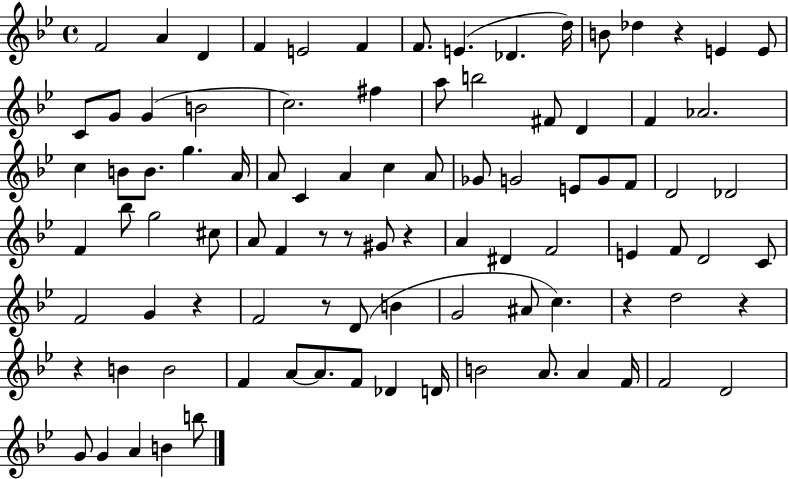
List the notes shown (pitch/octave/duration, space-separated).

F4/h A4/q D4/q F4/q E4/h F4/q F4/e. E4/q. Db4/q. D5/s B4/e Db5/q R/q E4/q E4/e C4/e G4/e G4/q B4/h C5/h. F#5/q A5/e B5/h F#4/e D4/q F4/q Ab4/h. C5/q B4/e B4/e. G5/q. A4/s A4/e C4/q A4/q C5/q A4/e Gb4/e G4/h E4/e G4/e F4/e D4/h Db4/h F4/q Bb5/e G5/h C#5/e A4/e F4/q R/e R/e G#4/e R/q A4/q D#4/q F4/h E4/q F4/e D4/h C4/e F4/h G4/q R/q F4/h R/e D4/e B4/q G4/h A#4/e C5/q. R/q D5/h R/q R/q B4/q B4/h F4/q A4/e A4/e. F4/e Db4/q D4/s B4/h A4/e. A4/q F4/s F4/h D4/h G4/e G4/q A4/q B4/q B5/e